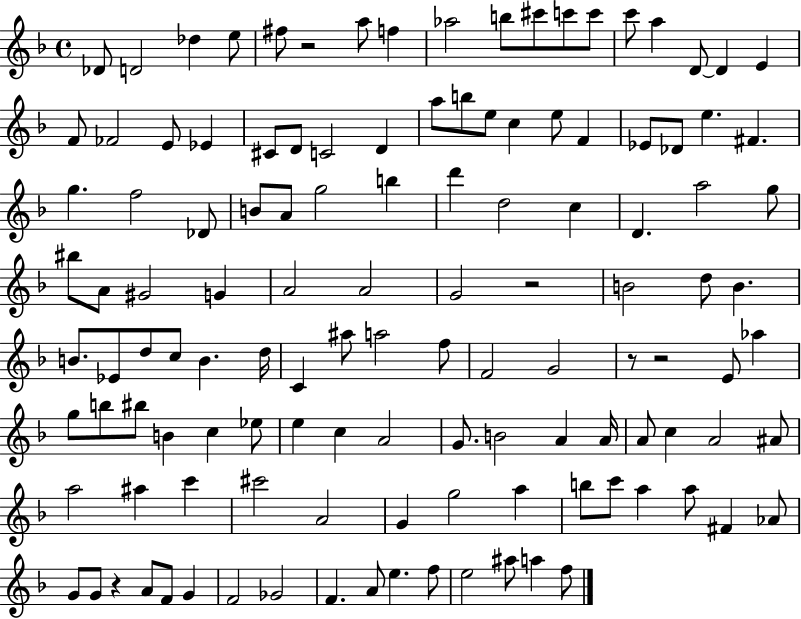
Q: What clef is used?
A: treble